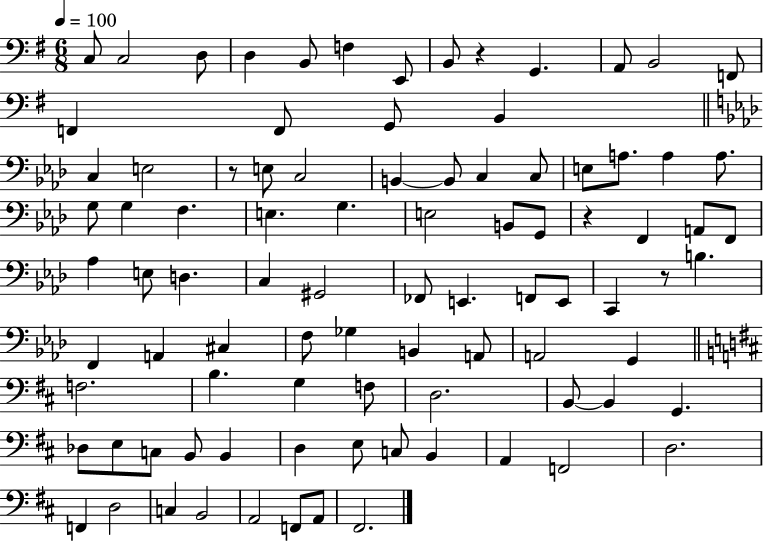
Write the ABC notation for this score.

X:1
T:
M:6/8
L:1/8
Q:1/4=100
K:G clef=bass
C, C,4 D, | D,2 B,, =F,2 E,, | B,, z2 G,,3 | A,, B,,4 =F,, |
=F,,2 =F,, G,, B,,2 ||
K:Ab clef=bass
C,2 =E,4 | z =E, C,4 | =B,,2- =B,, C,2 C, | =E, =A,3/2 =A,2 =A,3/2 |
G, G,2 F,3 | =E,3 G,3 | =E,4 =B,, G,, | z2 F,,2 =A,, F,, |
A,2 =E, =D,3 | C,2 ^G,,4 | _F,, =E,,3 =F,, =E,, | C,,2 z =B,3 |
F,,2 =A,,2 ^C,2 | F, _G,2 =B,,2 =A,, | =A,,4 G,,2 ||
K:D clef=bass
=F,6 | B,3 G,2 =F, | D,6 | B,,- B,,2 G,,3 |
_D, E, =C, B,, B,,2 | D,2 E, =C, B,,2 | A,,2 =F,,4 | D,6 |
=F,,2 D,4 | =C,2 B,,4 | A,,4 =F,, A,, | F,,6 |]